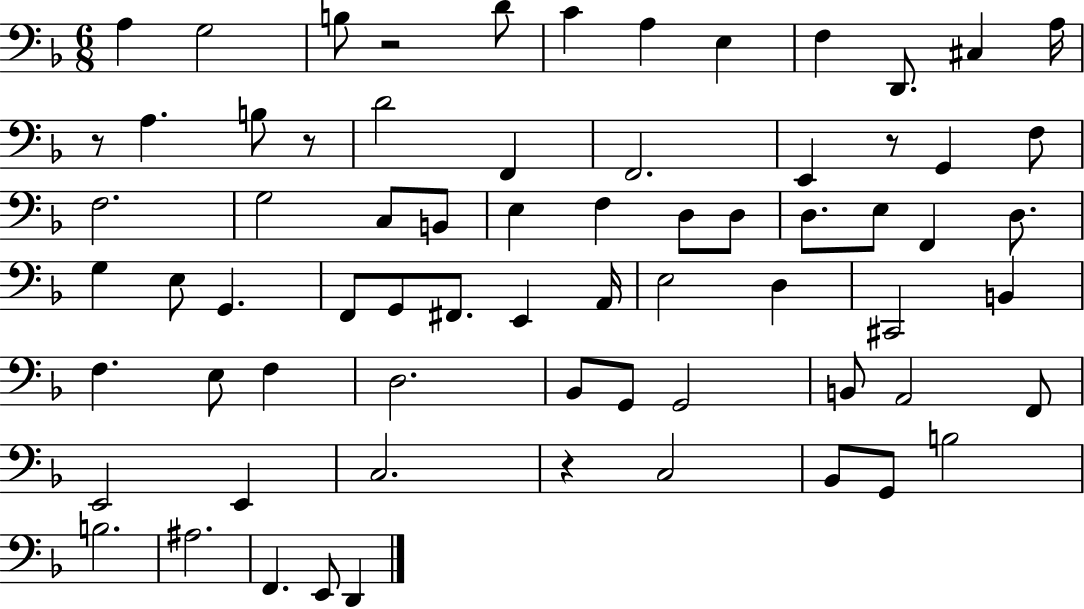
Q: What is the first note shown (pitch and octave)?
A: A3